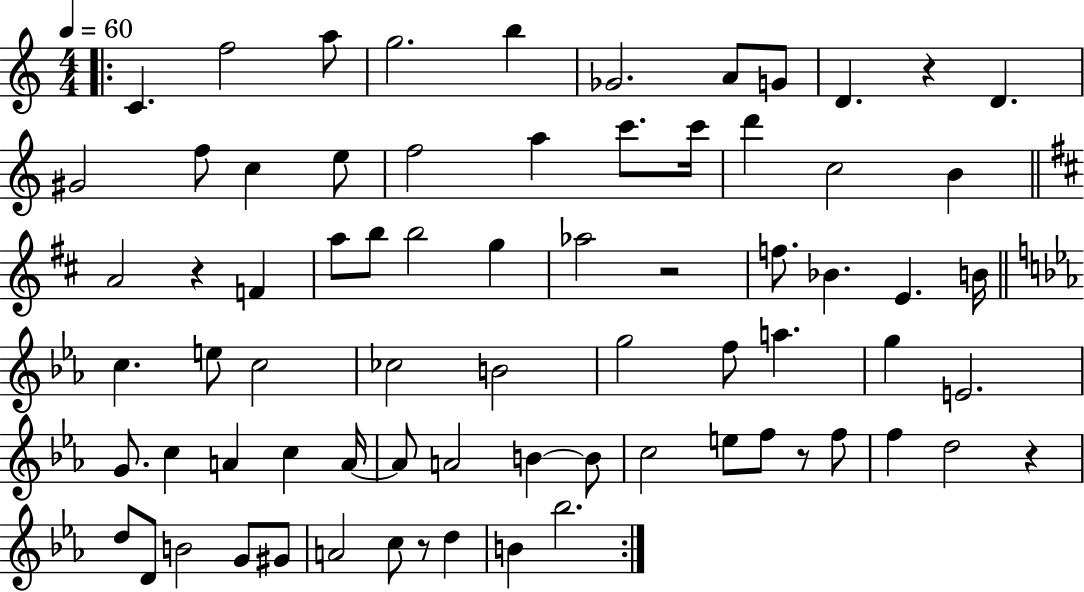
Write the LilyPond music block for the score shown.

{
  \clef treble
  \numericTimeSignature
  \time 4/4
  \key c \major
  \tempo 4 = 60
  \repeat volta 2 { \bar ".|:" c'4. f''2 a''8 | g''2. b''4 | ges'2. a'8 g'8 | d'4. r4 d'4. | \break gis'2 f''8 c''4 e''8 | f''2 a''4 c'''8. c'''16 | d'''4 c''2 b'4 | \bar "||" \break \key b \minor a'2 r4 f'4 | a''8 b''8 b''2 g''4 | aes''2 r2 | f''8. bes'4. e'4. b'16 | \break \bar "||" \break \key ees \major c''4. e''8 c''2 | ces''2 b'2 | g''2 f''8 a''4. | g''4 e'2. | \break g'8. c''4 a'4 c''4 a'16~ | a'8 a'2 b'4~ b'8 | c''2 e''8 f''8 r8 f''8 | f''4 d''2 r4 | \break d''8 d'8 b'2 g'8 gis'8 | a'2 c''8 r8 d''4 | b'4 bes''2. | }
}